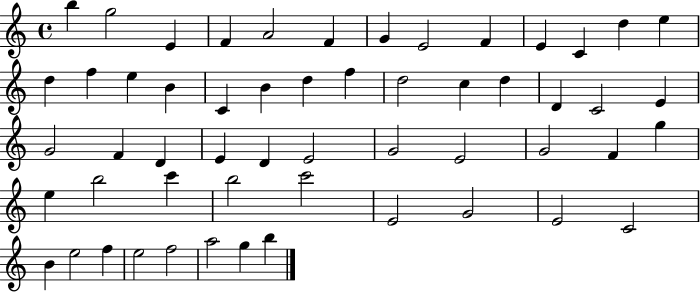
X:1
T:
M:C
L:1/8
K:C
b2 g4 E2 | F2 A4 F2 | G2 E4 F2 | E2 C2 d2 e2 |
d2 f2 e2 B2 | C2 B2 d2 f2 | d4 c2 d2 | D2 C4 E2 |
G4 F2 D2 | E2 D2 E4 | G4 E4 | G4 F2 g2 |
e2 b4 c'2 | b4 c'4 | E4 G4 | E4 C4 |
B2 e4 f2 | e4 f4 | a4 g2 b2 |]